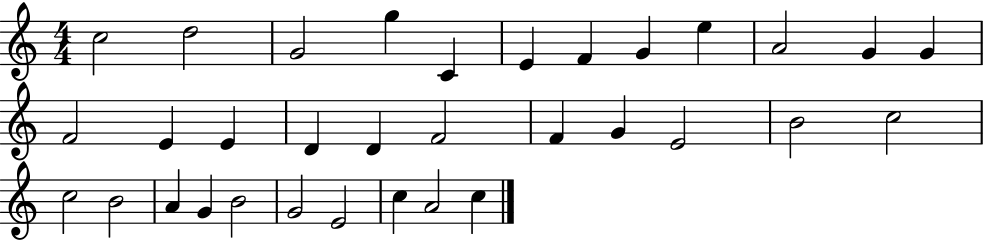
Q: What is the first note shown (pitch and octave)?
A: C5